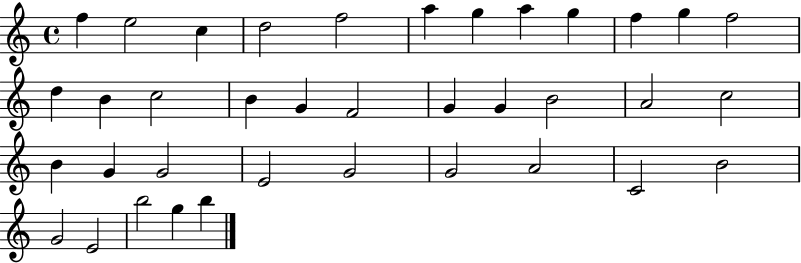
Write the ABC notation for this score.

X:1
T:
M:C
L:1/8
K:C
f2 e4 c2 | d4 f4 | a2 g2 a2 g2 | f2 g2 f4 |
d2 B2 c4 | B2 G2 F4 | G2 G2 B4 | A4 c4 |
B2 G2 G4 | E4 G4 | G4 A4 | C4 B4 |
G4 E4 | b4 g2 b2 |]